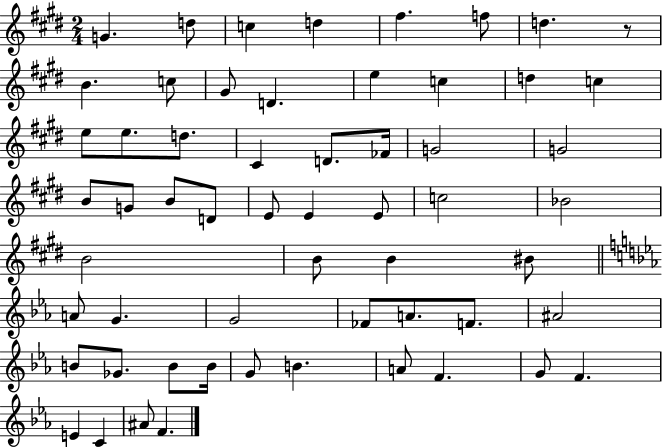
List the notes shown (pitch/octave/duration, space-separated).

G4/q. D5/e C5/q D5/q F#5/q. F5/e D5/q. R/e B4/q. C5/e G#4/e D4/q. E5/q C5/q D5/q C5/q E5/e E5/e. D5/e. C#4/q D4/e. Fb4/s G4/h G4/h B4/e G4/e B4/e D4/e E4/e E4/q E4/e C5/h Bb4/h B4/h B4/e B4/q B#4/e A4/e G4/q. G4/h Fb4/e A4/e. F4/e. A#4/h B4/e Gb4/e. B4/e B4/s G4/e B4/q. A4/e F4/q. G4/e F4/q. E4/q C4/q A#4/e F4/q.